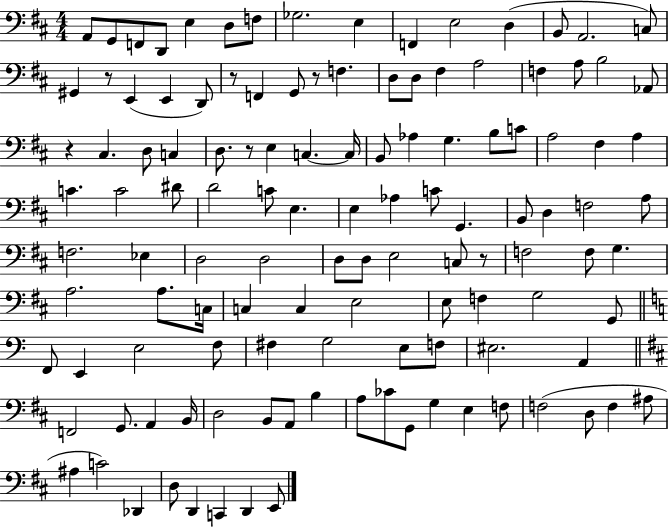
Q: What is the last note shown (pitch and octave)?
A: E2